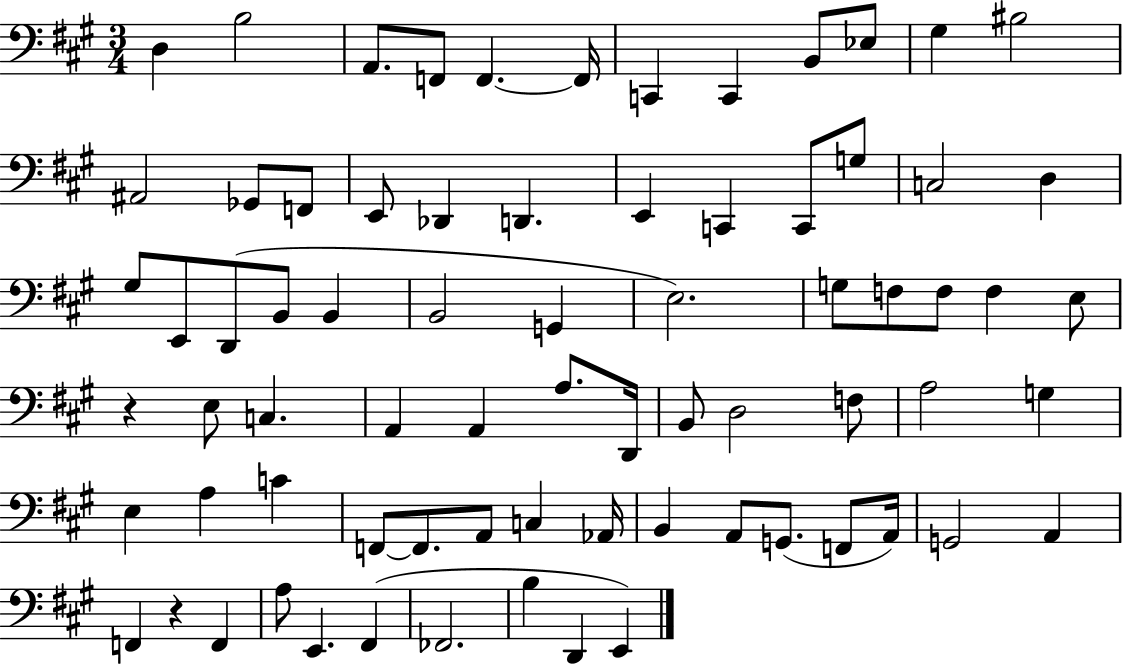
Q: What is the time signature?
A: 3/4